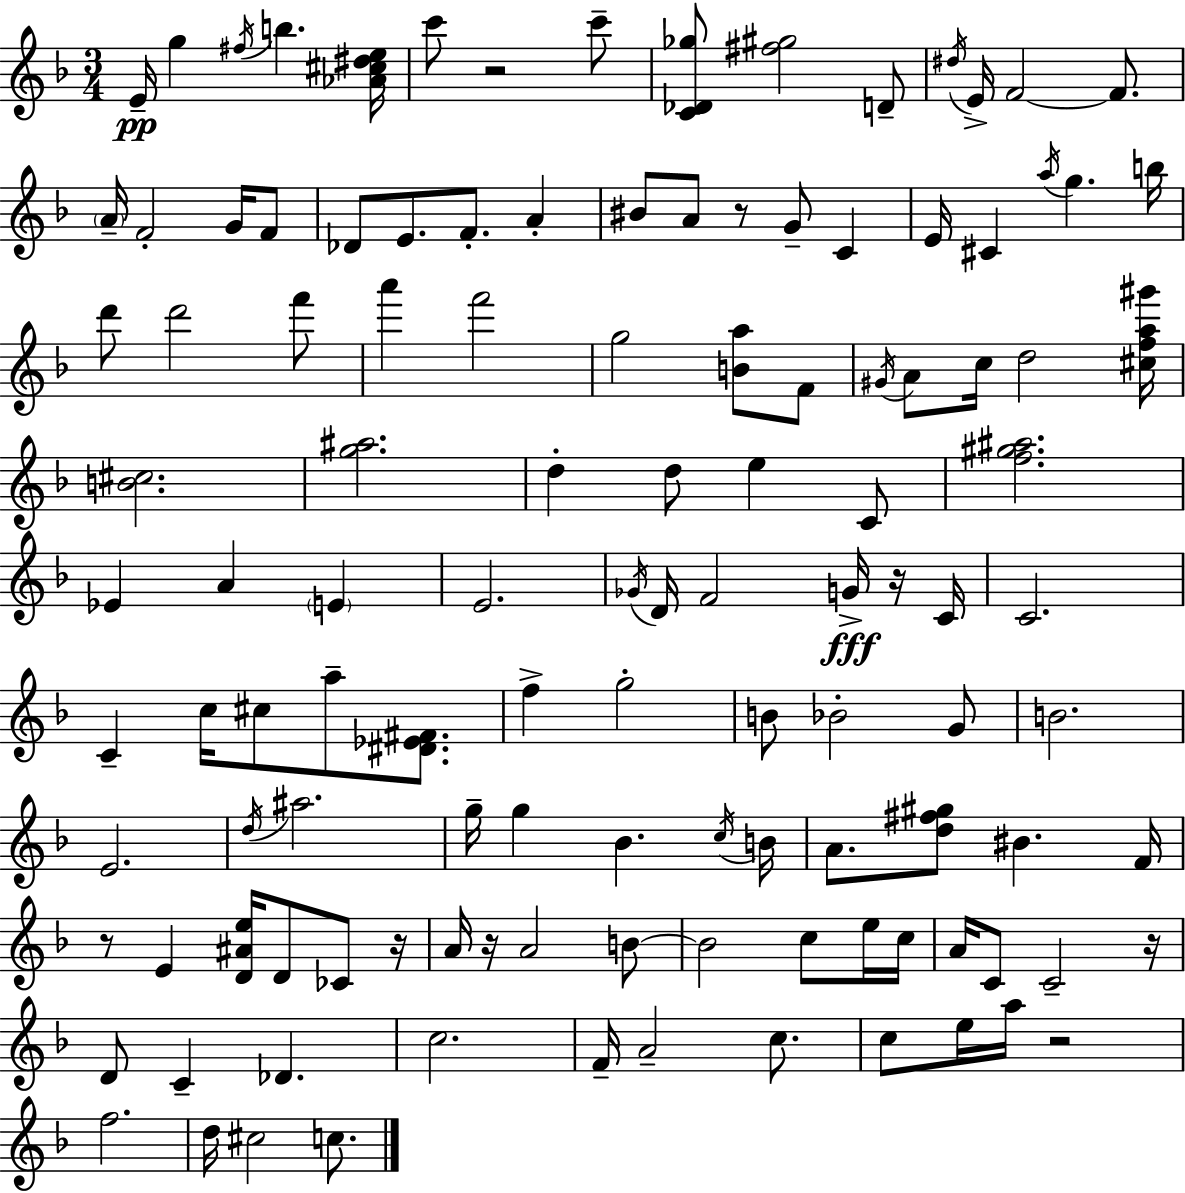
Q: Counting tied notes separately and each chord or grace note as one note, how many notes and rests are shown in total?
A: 120